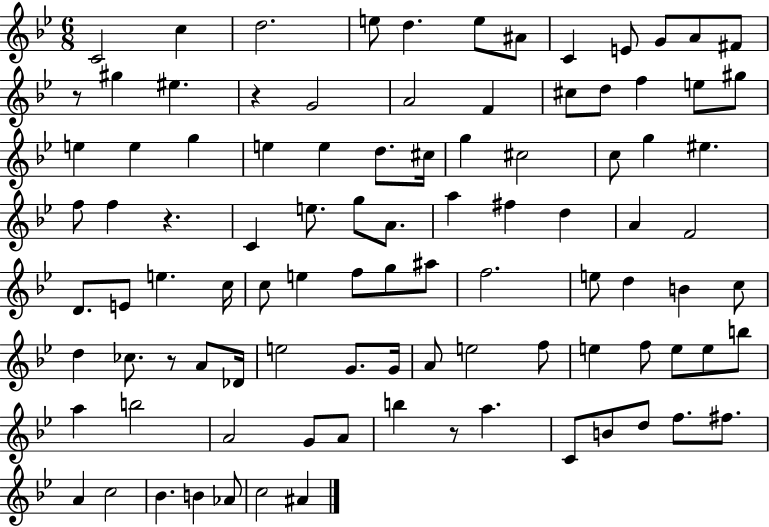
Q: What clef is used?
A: treble